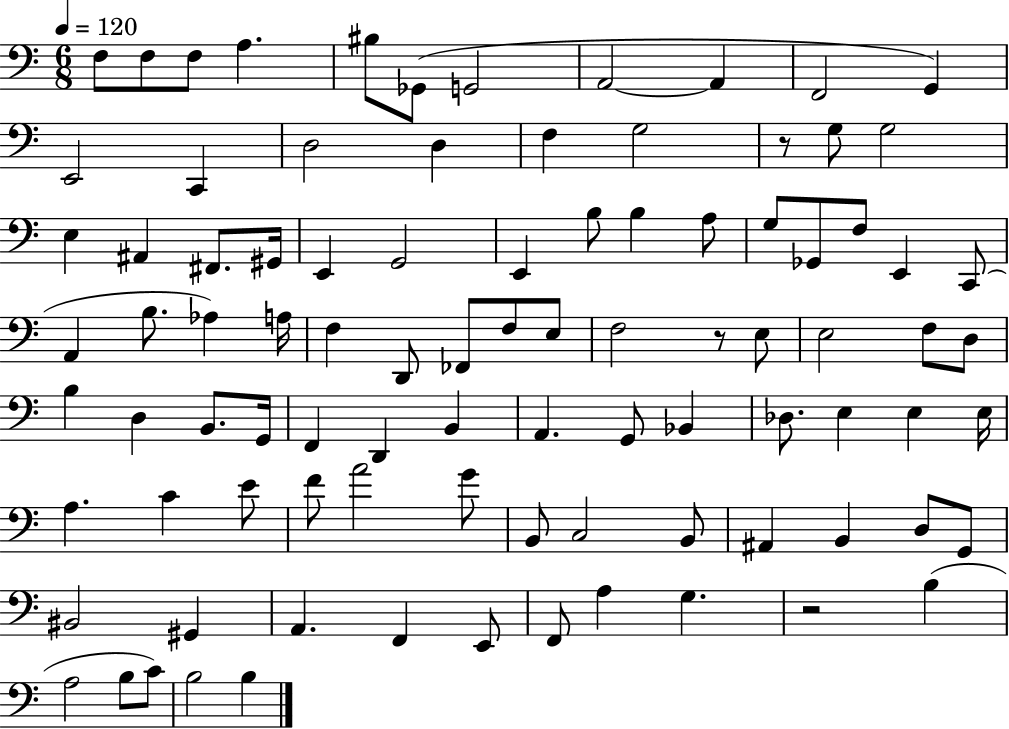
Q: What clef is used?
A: bass